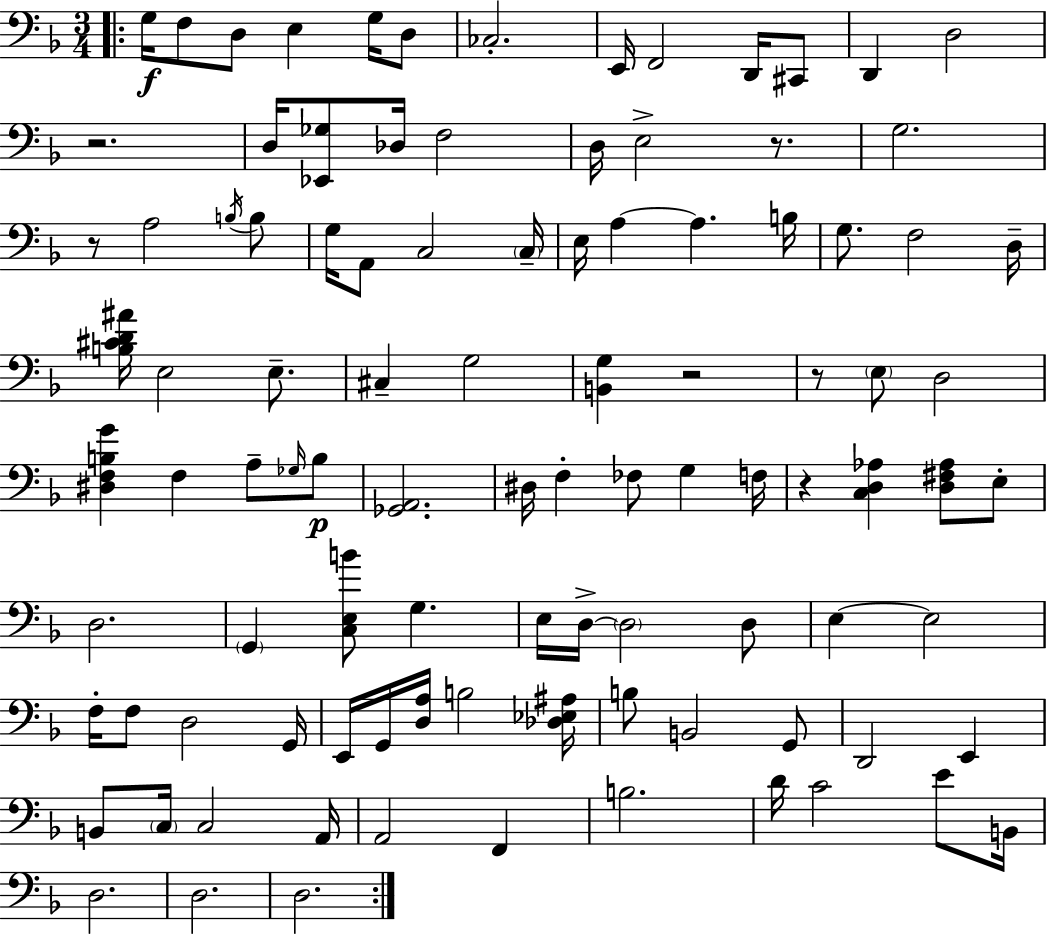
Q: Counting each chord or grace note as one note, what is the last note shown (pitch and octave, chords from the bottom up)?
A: D3